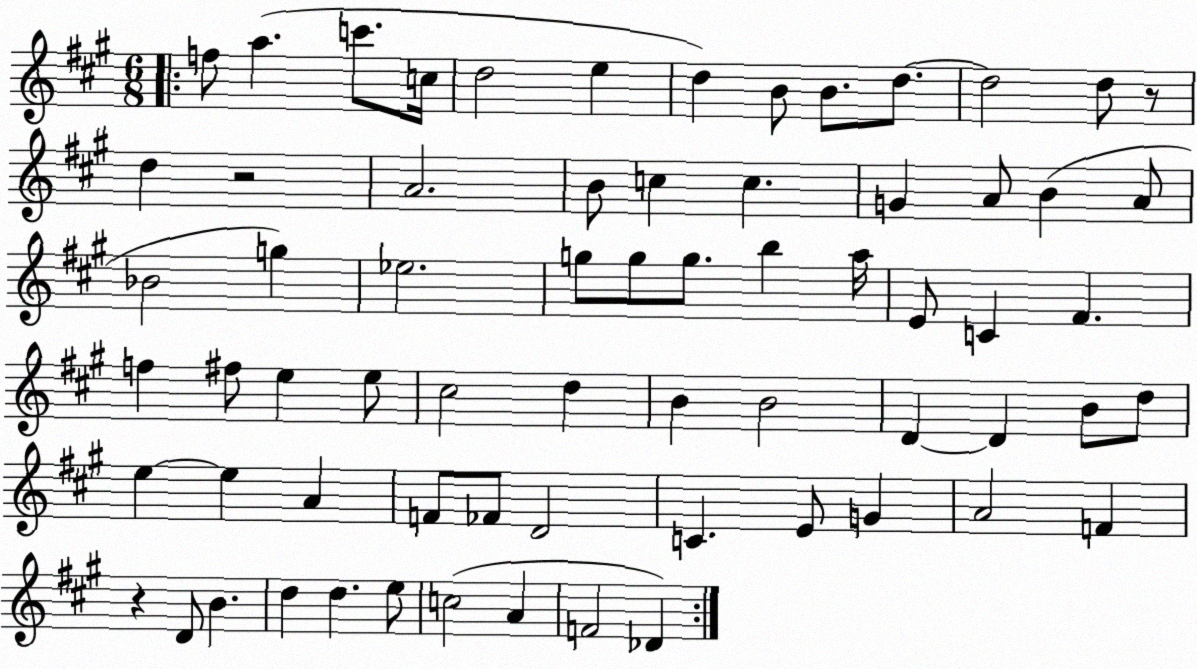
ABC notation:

X:1
T:
M:6/8
L:1/8
K:A
|: =f (a3 =c'3/2 =c/2 | d4 e2 | d2) B B3/2 d3/2- | d4 d z |
d2 z4 | A6 | B =c2 =c3 | =G2 A (B2 A |
_B4 =g2) | _e6 | =g =g =g3/2 b2 a/2 | E =C2 F3 |
=f2 ^f e2 e | c4 d2 | B2 B4 | D2- D2 B d |
e2- e2 A2 | =F _F D4 | =C3 E =G2 | A4 =F2 |
z2 D B3 | d2 d3 e | (=c4 A2 | =F4 _D2) :|